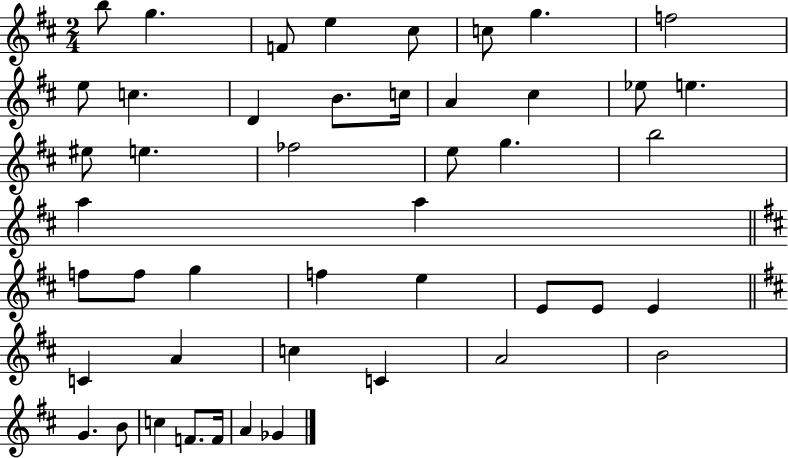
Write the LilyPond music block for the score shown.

{
  \clef treble
  \numericTimeSignature
  \time 2/4
  \key d \major
  b''8 g''4. | f'8 e''4 cis''8 | c''8 g''4. | f''2 | \break e''8 c''4. | d'4 b'8. c''16 | a'4 cis''4 | ees''8 e''4. | \break eis''8 e''4. | fes''2 | e''8 g''4. | b''2 | \break a''4 a''4 | \bar "||" \break \key b \minor f''8 f''8 g''4 | f''4 e''4 | e'8 e'8 e'4 | \bar "||" \break \key b \minor c'4 a'4 | c''4 c'4 | a'2 | b'2 | \break g'4. b'8 | c''4 f'8. f'16 | a'4 ges'4 | \bar "|."
}